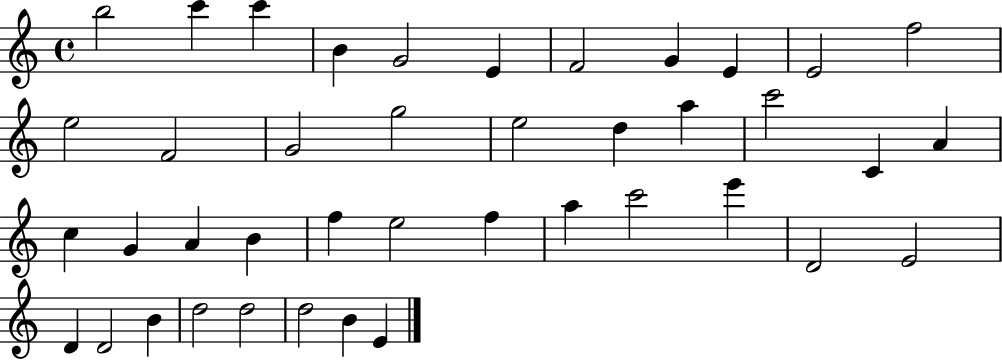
B5/h C6/q C6/q B4/q G4/h E4/q F4/h G4/q E4/q E4/h F5/h E5/h F4/h G4/h G5/h E5/h D5/q A5/q C6/h C4/q A4/q C5/q G4/q A4/q B4/q F5/q E5/h F5/q A5/q C6/h E6/q D4/h E4/h D4/q D4/h B4/q D5/h D5/h D5/h B4/q E4/q